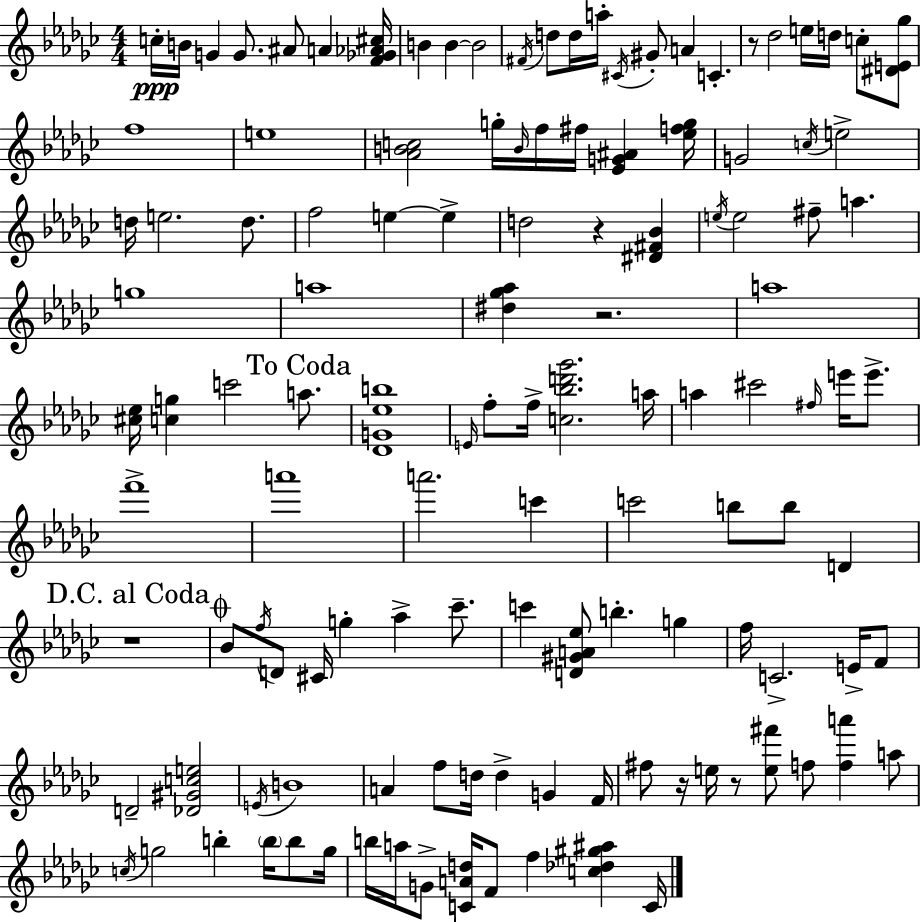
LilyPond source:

{
  \clef treble
  \numericTimeSignature
  \time 4/4
  \key ees \minor
  c''16-.\ppp b'16 g'4 g'8. ais'8 a'4 <f' ges' aes' cis''>16 | b'4 b'4~ b'2 | \acciaccatura { fis'16 } d''8 d''16 a''16-. \acciaccatura { cis'16 } gis'8-. a'4 c'4.-. | r8 des''2 e''16 d''16 c''8-. <dis' e' ges''>8 | \break f''1 | e''1 | <aes' b' c''>2 g''16-. \grace { b'16 } f''16 fis''16 <ees' g' ais'>4 <ees'' f'' g''>16 | g'2 \acciaccatura { c''16 } e''2-> | \break d''16 e''2. d''8. | f''2 e''4~ e''4-> | d''2 r4 <dis' fis' bes'>4 | \acciaccatura { e''16 } e''2 fis''8-- a''4. | \break g''1 | a''1 | <dis'' ges'' aes''>4 r2. | a''1 | \break <cis'' ees''>16 <c'' g''>4 c'''2 a''8. | \once \override Score.RehearsalMark.break-visibility = #begin-of-line-invisible \once \override Score.RehearsalMark.self-alignment-X = #RIGHT \mark "To Coda" <des' g' ees'' b''>1 | \grace { e'16 } f''8-. f''16-> <c'' bes'' d''' ges'''>2. a''16 | a''4 cis'''2 \grace { fis''16 } e'''16 e'''8.-> | \break f'''1-> | a'''1 | a'''2. c'''4 | c'''2 b''8 b''8 d'4 | \break r1 | \once \override Score.RehearsalMark.break-visibility = #begin-of-line-invisible \once \override Score.RehearsalMark.self-alignment-X = #RIGHT \mark "D.C. al Coda" <>^\markup { \musicglyph "scripts.coda" } bes'8 \acciaccatura { f''16 } d'8 cis'16 g''4-. aes''4-> ces'''8.-- | c'''4 <d' gis' a' ees''>8 b''4.-. g''4 | f''16 c'2.-> e'16-> f'8 | \break d'2-- <des' gis' c'' e''>2 | \acciaccatura { e'16 } b'1 | a'4 f''8 d''16 d''4-> g'4 f'16 | fis''8 r16 e''16 r8 <e'' fis'''>8 f''8 <f'' a'''>4 a''8 | \break \acciaccatura { c''16 } g''2 b''4-. \parenthesize b''16 b''8 g''16 | b''16 a''16 g'8-> <c' a' d''>16 f'8 f''4 <c'' des'' gis'' ais''>4 c'16 | \bar "|."
}